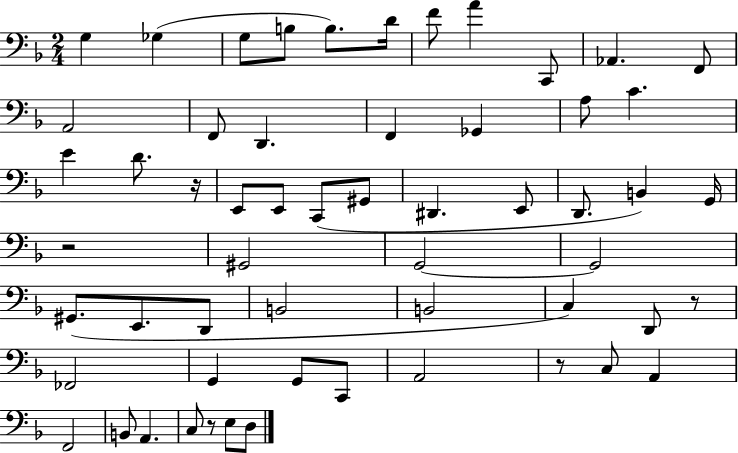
{
  \clef bass
  \numericTimeSignature
  \time 2/4
  \key f \major
  g4 ges4( | g8 b8 b8.) d'16 | f'8 a'4 c,8 | aes,4. f,8 | \break a,2 | f,8 d,4. | f,4 ges,4 | a8 c'4. | \break e'4 d'8. r16 | e,8 e,8 c,8( gis,8 | dis,4. e,8 | d,8. b,4) g,16 | \break r2 | gis,2 | g,2~ | g,2 | \break gis,8.( e,8. d,8 | b,2 | b,2 | c4) d,8 r8 | \break fes,2 | g,4 g,8 c,8 | a,2 | r8 c8 a,4 | \break f,2 | b,8 a,4. | c8 r8 e8 d8 | \bar "|."
}